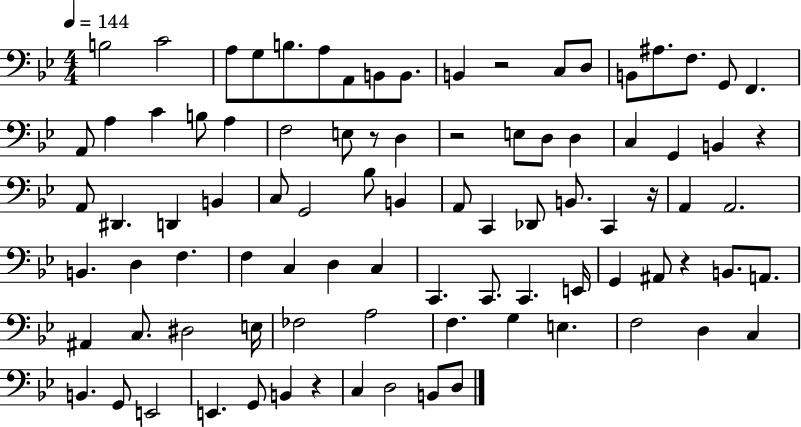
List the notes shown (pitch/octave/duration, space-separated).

B3/h C4/h A3/e G3/e B3/e. A3/e A2/e B2/e B2/e. B2/q R/h C3/e D3/e B2/e A#3/e. F3/e. G2/e F2/q. A2/e A3/q C4/q B3/e A3/q F3/h E3/e R/e D3/q R/h E3/e D3/e D3/q C3/q G2/q B2/q R/q A2/e D#2/q. D2/q B2/q C3/e G2/h Bb3/e B2/q A2/e C2/q Db2/e B2/e. C2/q R/s A2/q A2/h. B2/q. D3/q F3/q. F3/q C3/q D3/q C3/q C2/q. C2/e. C2/q. E2/s G2/q A#2/e R/q B2/e. A2/e. A#2/q C3/e. D#3/h E3/s Fb3/h A3/h F3/q. G3/q E3/q. F3/h D3/q C3/q B2/q. G2/e E2/h E2/q. G2/e B2/q R/q C3/q D3/h B2/e D3/e